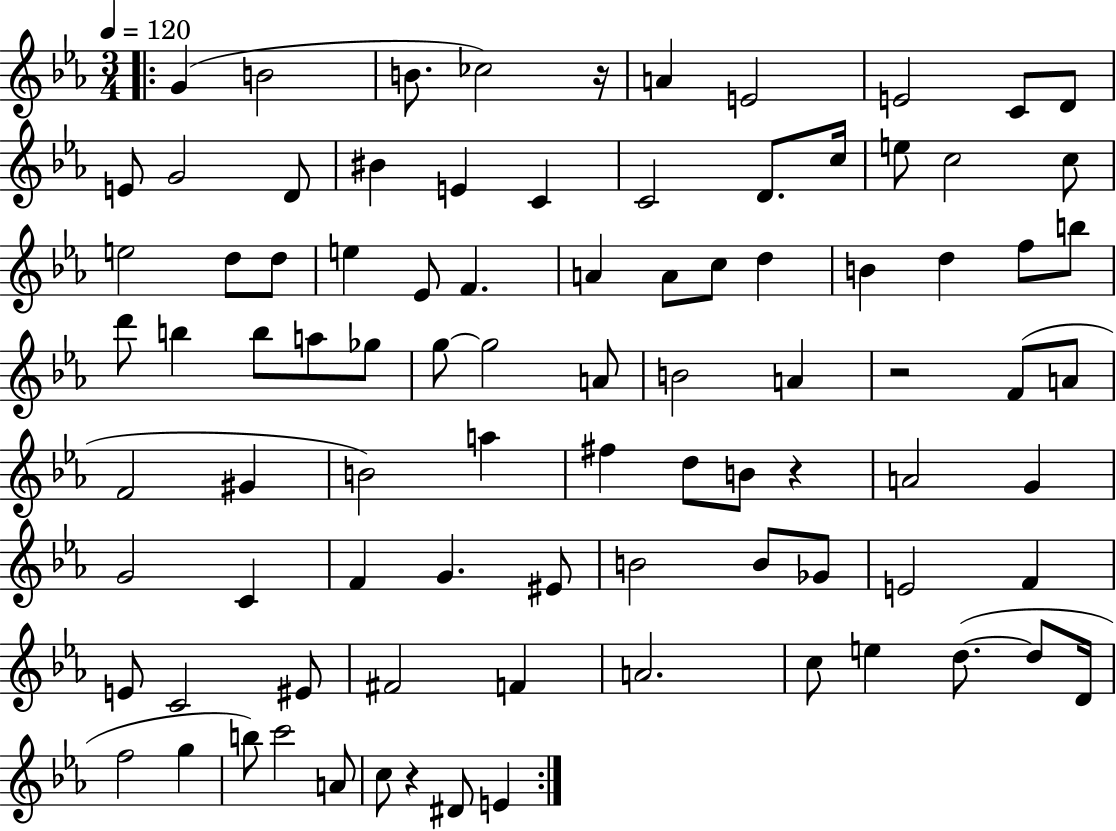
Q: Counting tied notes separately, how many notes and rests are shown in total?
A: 89